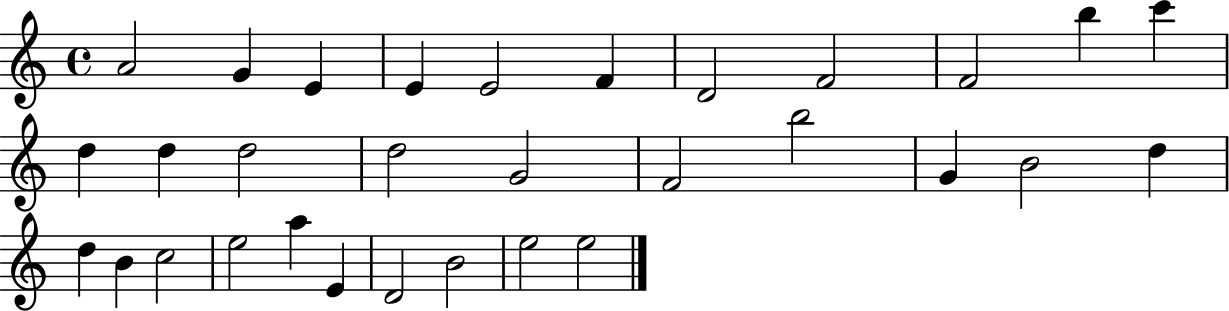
X:1
T:
M:C
L:1/8
K:C
A4 G2 E2 | E2 E4 F2 | D4 F4 | F4 b2 c'2 |
d2 d2 d4 | d4 G4 | F4 b4 | G2 B4 d2 |
d2 B2 c4 | e4 a2 E2 | D4 B4 | e4 e4 |]